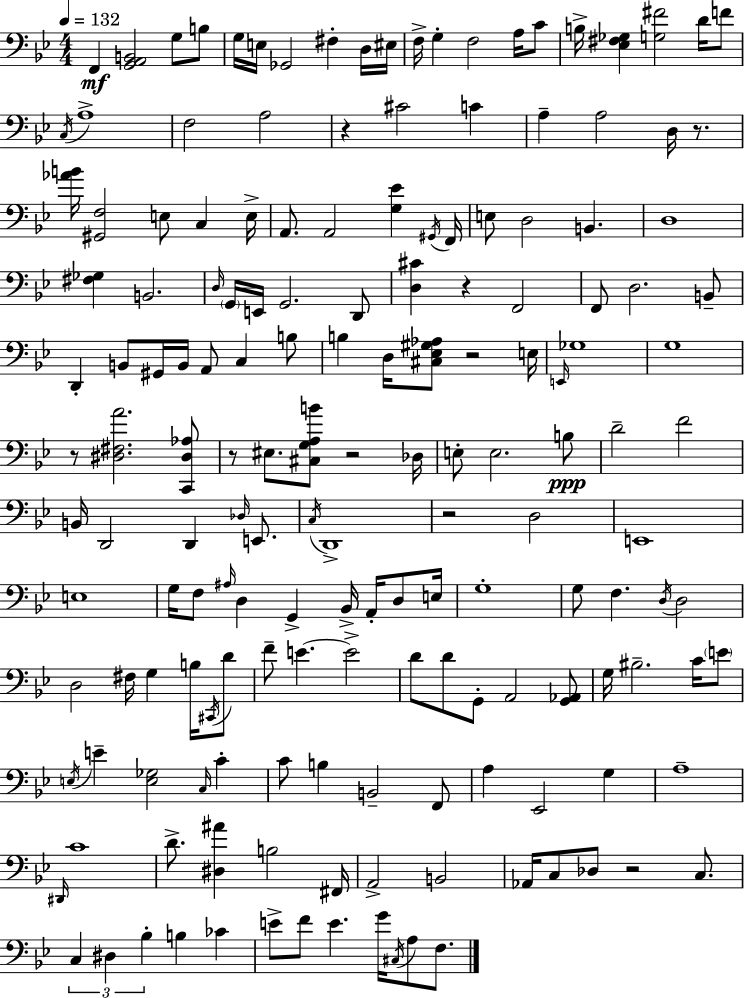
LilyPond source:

{
  \clef bass
  \numericTimeSignature
  \time 4/4
  \key bes \major
  \tempo 4 = 132
  f,4\mf <g, a, b,>2 g8 b8 | g16 e16 ges,2 fis4-. d16 eis16 | f16-> g4-. f2 a16 c'8 | b16-> <ees fis ges>4 <g fis'>2 d'16 f'8 | \break \acciaccatura { c16 } a1-> | f2 a2 | r4 cis'2 c'4 | a4-- a2 d16 r8. | \break <aes' b'>16 <gis, f>2 e8 c4 e16-> | a,8. a,2 <g ees'>4 \acciaccatura { gis,16 } f,16 | e8 d2 b,4. | d1 | \break <fis ges>4 b,2. | \grace { d16 } \parenthesize g,16 e,16 g,2. d,8 | <d cis'>4 r4 f,2 | f,8 d2. b,8-- | \break d,4-. b,8 gis,16 b,16 a,8 c4 b8 | b4 d16 <cis ees gis aes>8 r2 e16 | \grace { e,16 } ges1 | g1 | \break r8 <dis fis a'>2. <c, dis aes>8 | r8 eis8. <cis g a b'>8 r2 des16 | e8-. e2. b8\ppp | d'2-- f'2 | \break b,16 d,2 d,4 \grace { des16 } e,8. | \acciaccatura { c16 } d,1-> | r2 d2 | e,1 | \break e1 | g16 f8 \grace { ais16 } d4 g,4-> bes,16-> a,16-. d8 e16 | g1-. | g8 f4. \acciaccatura { d16 } d2 | \break d2 fis16 g4 b16 \acciaccatura { cis,16 } d'8 | f'8-- e'4.~ e'2-> | d'8 d'8 g,8-. a,2 <g, aes,>8 | g16 bis2.-- c'16 \parenthesize e'8 | \break \acciaccatura { e16 } e'4-- <e ges>2 \grace { c16 } c'4-. | c'8 b4 b,2-- f,8 | a4 ees,2 g4 | a1-- | \break \grace { dis,16 } c'1 | d'8.-> <dis ais'>4 b2 fis,16 | a,2-> b,2 | aes,16 c8 des8 r2 c8. | \break \tuplet 3/2 { c4 dis4 bes4-. } b4 ces'4 | e'8-> f'8 e'4. g'16 \acciaccatura { cis16 } a8 f8. | \bar "|."
}